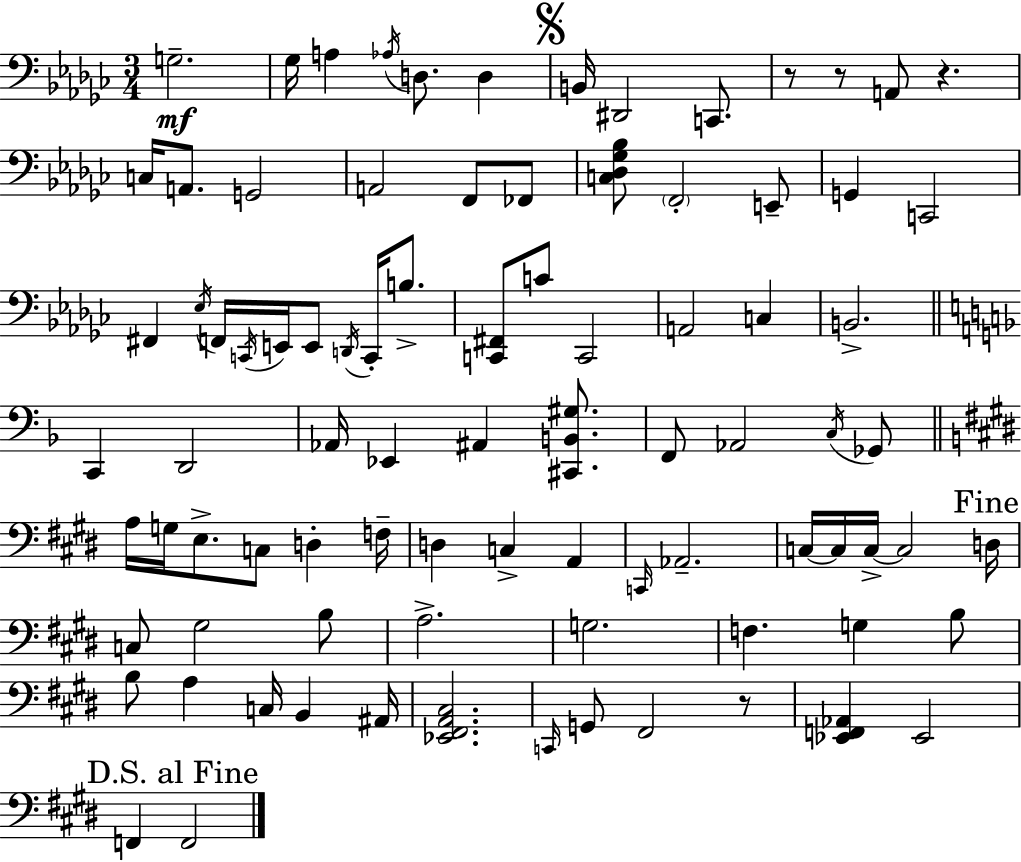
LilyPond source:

{
  \clef bass
  \numericTimeSignature
  \time 3/4
  \key ees \minor
  g2.--\mf | ges16 a4 \acciaccatura { aes16 } d8. d4 | \mark \markup { \musicglyph "scripts.segno" } b,16 dis,2 c,8. | r8 r8 a,8 r4. | \break c16 a,8. g,2 | a,2 f,8 fes,8 | <c des ges bes>8 \parenthesize f,2-. e,8-- | g,4 c,2 | \break fis,4 \acciaccatura { ees16 } f,16 \acciaccatura { c,16 } e,16 e,8 \acciaccatura { d,16 } c,16-. b8.-> | <c, fis,>8 c'8 c,2 | a,2 c4 | b,2.-> | \break \bar "||" \break \key d \minor c,4 d,2 | aes,16 ees,4 ais,4 <cis, b, gis>8. | f,8 aes,2 \acciaccatura { c16 } ges,8 | \bar "||" \break \key e \major a16 g16 e8.-> c8 d4-. f16-- | d4 c4-> a,4 | \grace { c,16 } aes,2.-- | c16~ c16 c16->~ c2 d16 | \break \once \override Score.RehearsalMark.break-visibility = #begin-of-line-invisible \once \override Score.RehearsalMark.self-alignment-X = #RIGHT \mark "Fine" c8 gis2 b8 | a2.-> | g2. | f4. g4 b8 | \break b8 a4 c16 b,4 ais,16 | <ees, fis, a, cis>2. | \grace { c,16 } g,8 fis,2 r8 | <ees, f, aes,>4 ees,2 | \break f,4 f,2 | \once \override Score.RehearsalMark.break-visibility = #begin-of-line-invisible \once \override Score.RehearsalMark.self-alignment-X = #RIGHT \mark "D.S. al Fine" \bar "|."
}